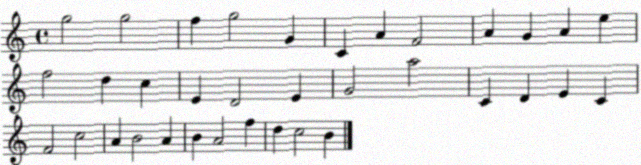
X:1
T:
M:C
L:1/8
K:C
g4 g4 | f2 g4 G2 | C2 A2 F4 | A2 G2 A2 e2 |
f4 d2 c2 | E2 D4 E2 | G4 a4 | C2 D2 E2 C2 |
F4 c4 | A2 B4 A2 | B2 A4 f2 | d2 c4 B2 |]